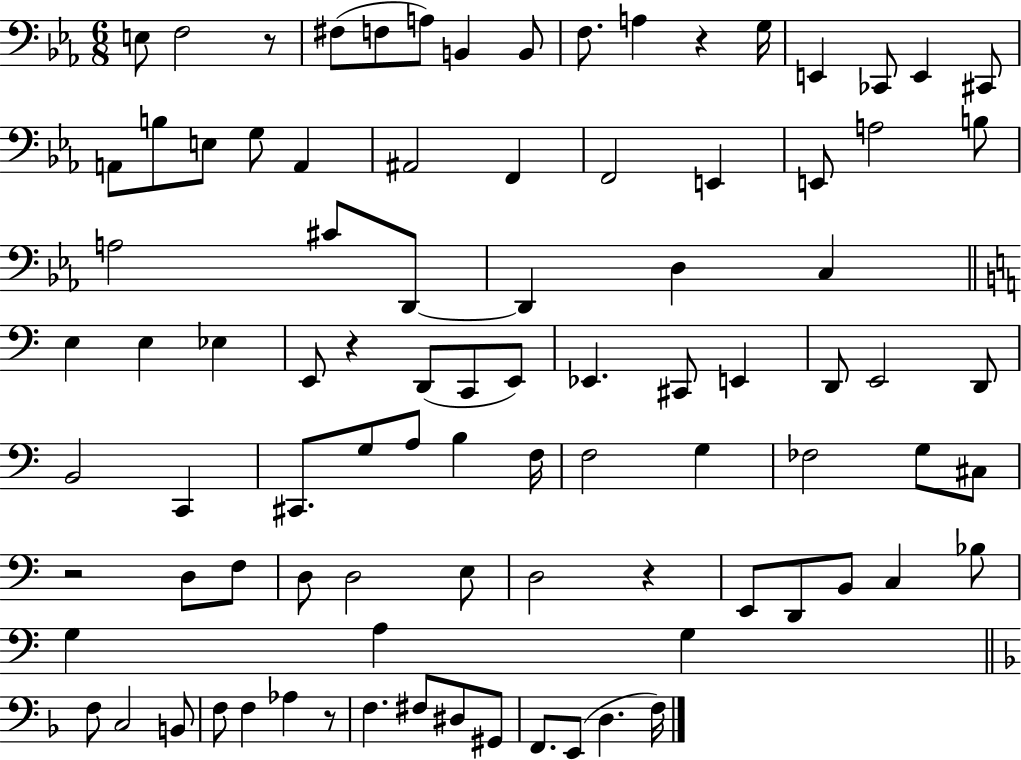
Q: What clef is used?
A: bass